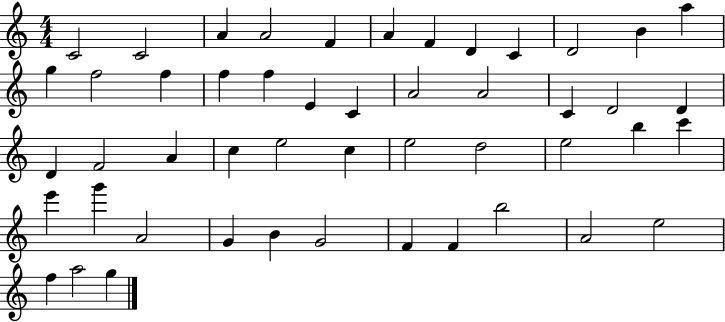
C4/h C4/h A4/q A4/h F4/q A4/q F4/q D4/q C4/q D4/h B4/q A5/q G5/q F5/h F5/q F5/q F5/q E4/q C4/q A4/h A4/h C4/q D4/h D4/q D4/q F4/h A4/q C5/q E5/h C5/q E5/h D5/h E5/h B5/q C6/q E6/q G6/q A4/h G4/q B4/q G4/h F4/q F4/q B5/h A4/h E5/h F5/q A5/h G5/q